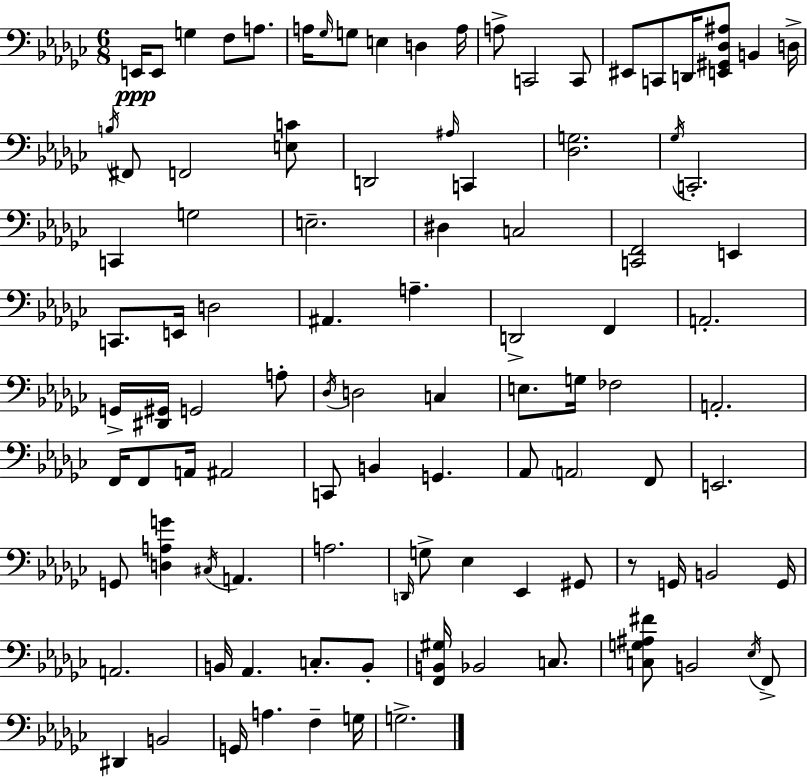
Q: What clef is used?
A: bass